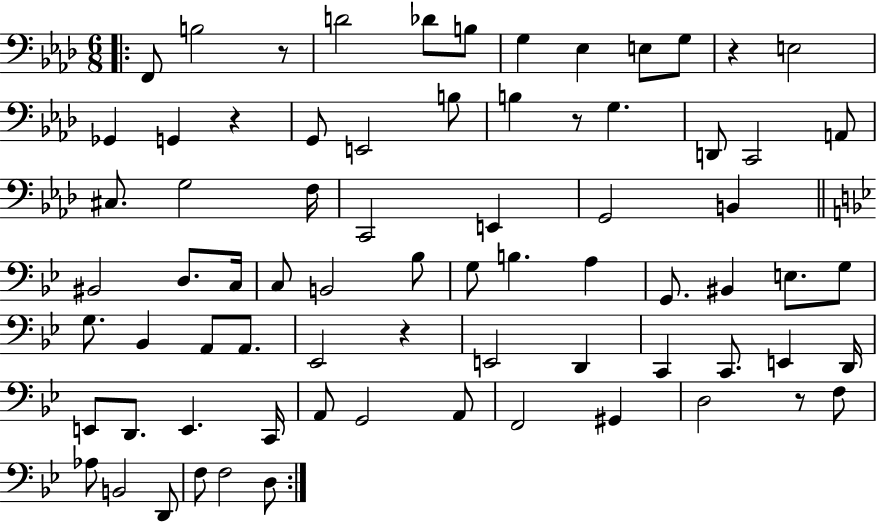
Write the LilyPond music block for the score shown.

{
  \clef bass
  \numericTimeSignature
  \time 6/8
  \key aes \major
  \repeat volta 2 { \bar ".|:" f,8 b2 r8 | d'2 des'8 b8 | g4 ees4 e8 g8 | r4 e2 | \break ges,4 g,4 r4 | g,8 e,2 b8 | b4 r8 g4. | d,8 c,2 a,8 | \break cis8. g2 f16 | c,2 e,4 | g,2 b,4 | \bar "||" \break \key bes \major bis,2 d8. c16 | c8 b,2 bes8 | g8 b4. a4 | g,8. bis,4 e8. g8 | \break g8. bes,4 a,8 a,8. | ees,2 r4 | e,2 d,4 | c,4 c,8. e,4 d,16 | \break e,8 d,8. e,4. c,16 | a,8 g,2 a,8 | f,2 gis,4 | d2 r8 f8 | \break aes8 b,2 d,8 | f8 f2 d8 | }
}